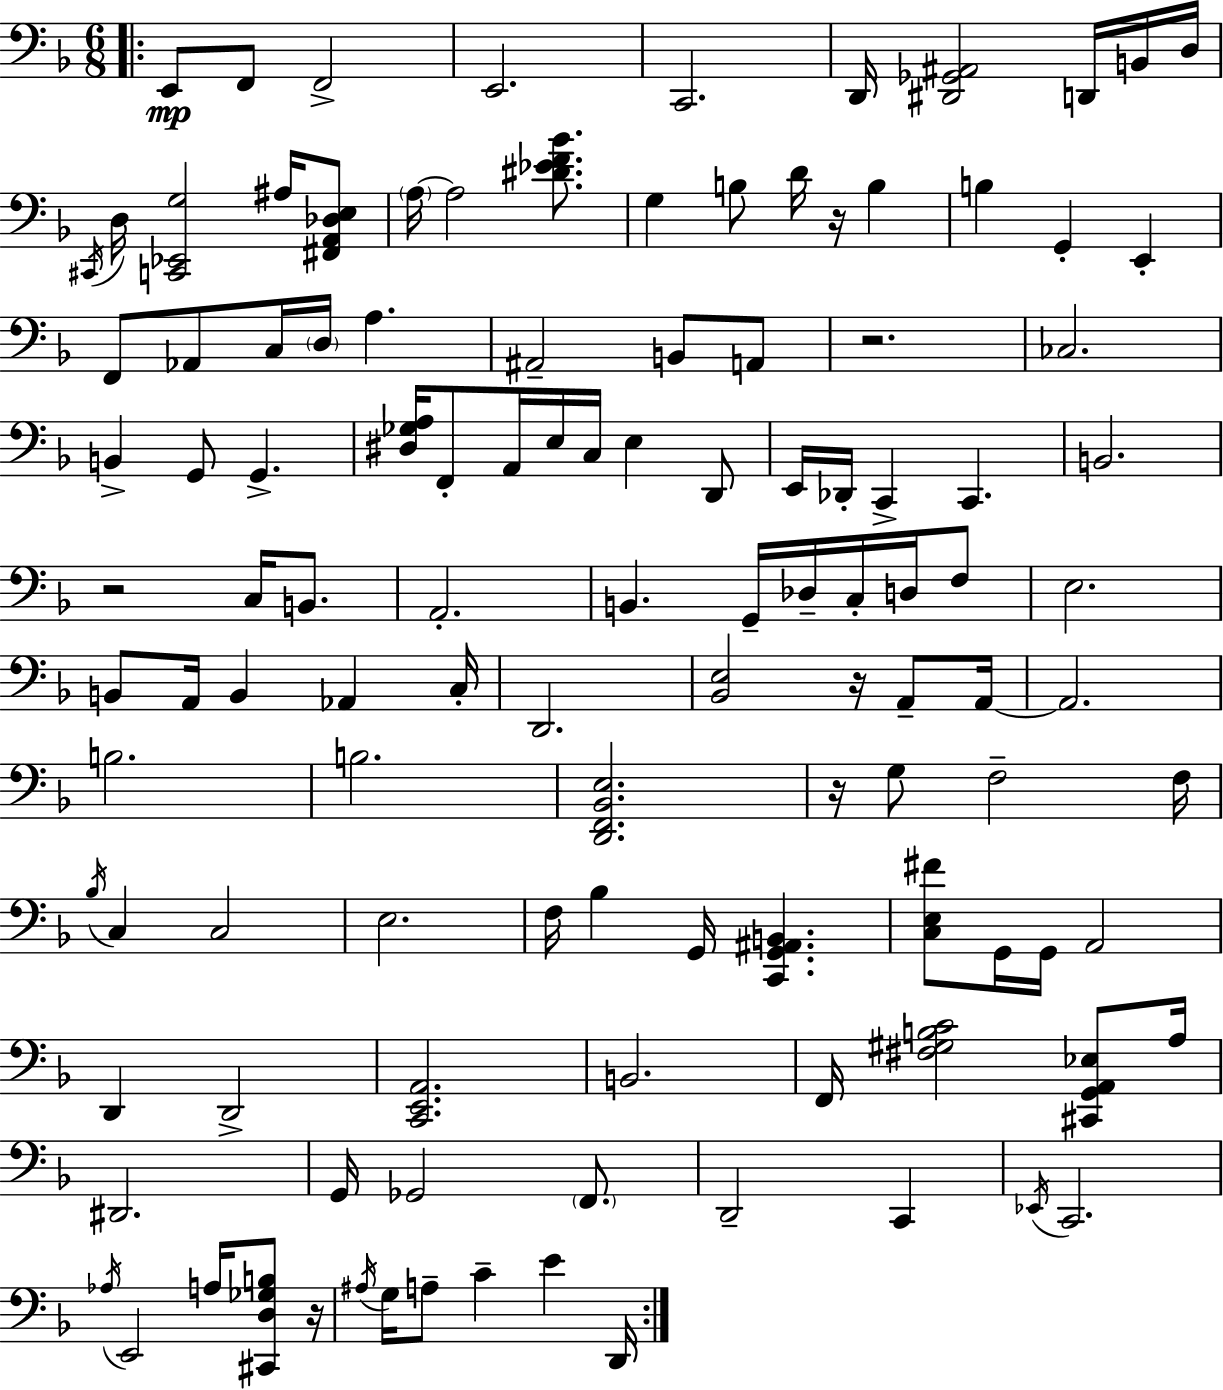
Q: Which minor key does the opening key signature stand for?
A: D minor